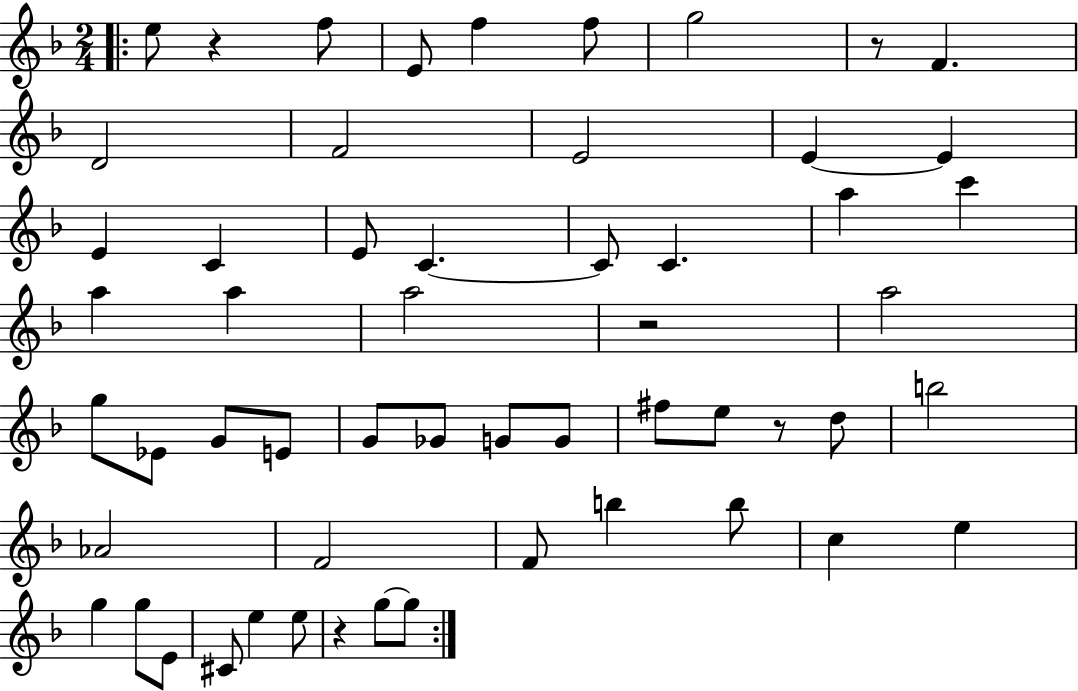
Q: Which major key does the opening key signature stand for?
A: F major